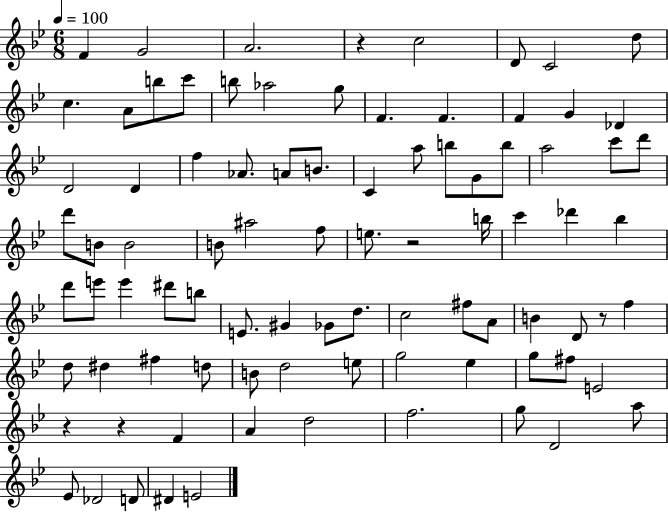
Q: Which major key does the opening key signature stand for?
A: Bb major